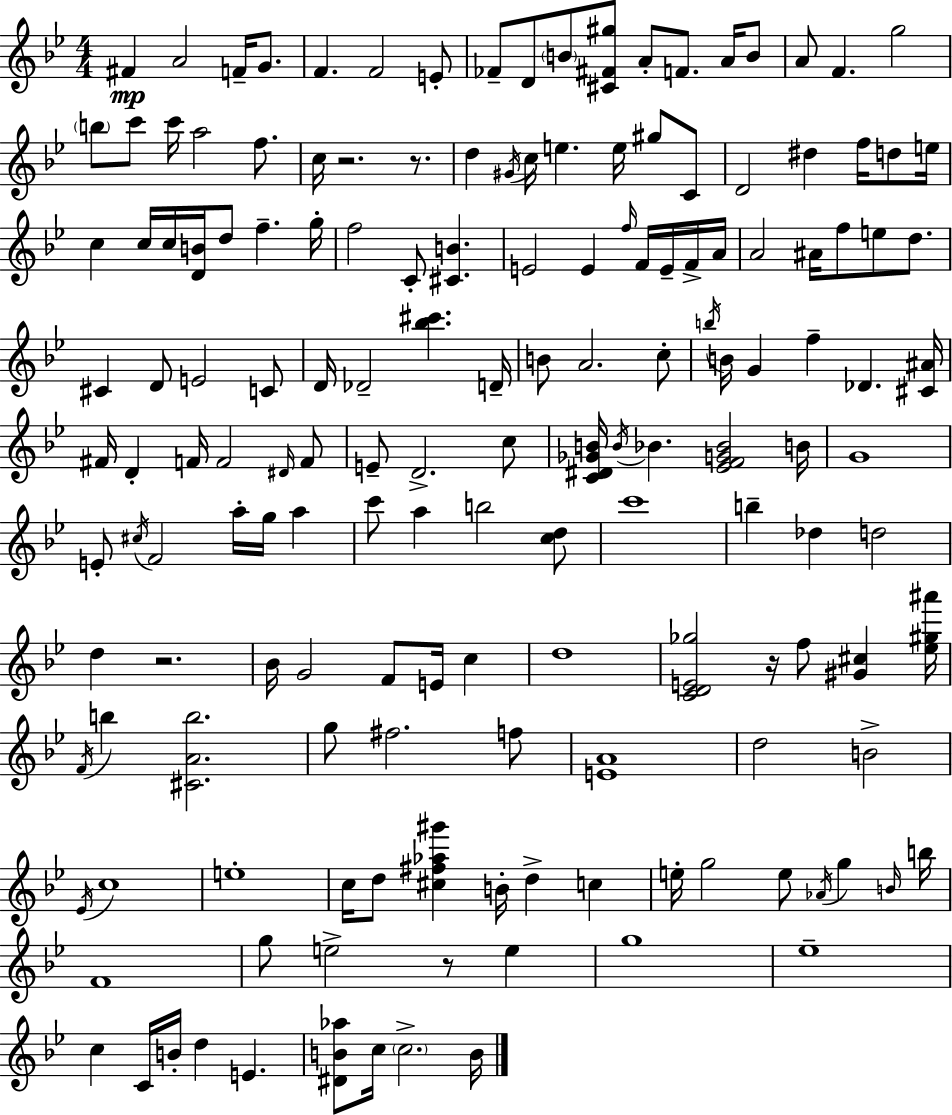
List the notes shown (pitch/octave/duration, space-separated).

F#4/q A4/h F4/s G4/e. F4/q. F4/h E4/e Fb4/e D4/e B4/e [C#4,F#4,G#5]/e A4/e F4/e. A4/s B4/e A4/e F4/q. G5/h B5/e C6/e C6/s A5/h F5/e. C5/s R/h. R/e. D5/q {G#4/s} C5/s E5/q. E5/s G#5/e C4/e D4/h D#5/q F5/s D5/e E5/s C5/q C5/s C5/s [D4,B4]/s D5/e F5/q. G5/s F5/h C4/e [C#4,B4]/q. E4/h E4/q {F5/s} F4/s E4/s F4/s A4/s A4/h A#4/s F5/e E5/e D5/e. C#4/q D4/e E4/h C4/e D4/s Db4/h [Bb5,C#6]/q. D4/s B4/e A4/h. C5/e {B5/s} B4/s G4/q F5/q Db4/q. [C#4,A#4]/s F#4/s D4/q F4/s F4/h {D#4/s} F4/e E4/e D4/h. C5/e [C4,D#4,Gb4,B4]/s {B4/s} Bb4/q. [Eb4,F4,G4,Bb4]/h B4/s G4/w E4/e {C#5/s} F4/h A5/s G5/s A5/q C6/e A5/q B5/h [C5,D5]/e C6/w B5/q Db5/q D5/h D5/q R/h. Bb4/s G4/h F4/e E4/s C5/q D5/w [C4,D4,E4,Gb5]/h R/s F5/e [G#4,C#5]/q [Eb5,G#5,A#6]/s {F4/s} B5/q [C#4,A4,B5]/h. G5/e F#5/h. F5/e [E4,A4]/w D5/h B4/h {Eb4/s} C5/w E5/w C5/s D5/e [C#5,F#5,Ab5,G#6]/q B4/s D5/q C5/q E5/s G5/h E5/e {Ab4/s} G5/q {B4/s} B5/s F4/w G5/e E5/h R/e E5/q G5/w Eb5/w C5/q C4/s B4/s D5/q E4/q. [D#4,B4,Ab5]/e C5/s C5/h. B4/s